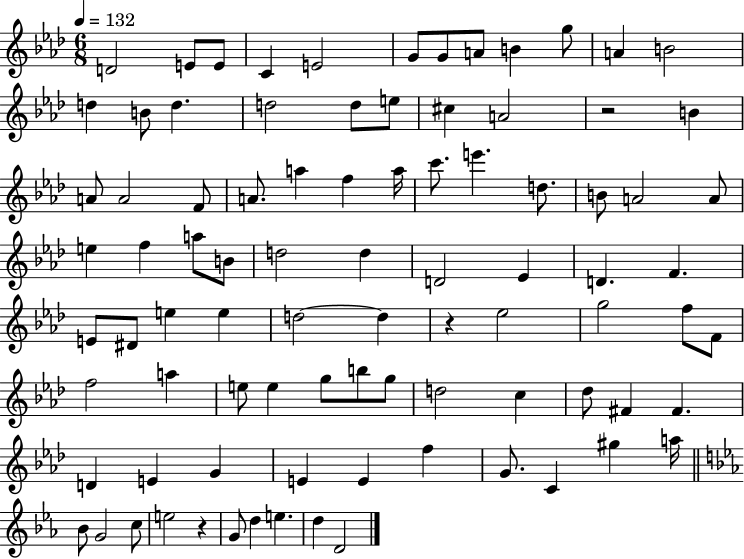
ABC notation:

X:1
T:
M:6/8
L:1/8
Q:1/4=132
K:Ab
=D4 =E =E | C2 =E4 | G G =A =B2 g | =A2 =B4 |
=d2 =B =d3 | =d4 =d =e | ^c2 =A4 | z4 =B2 |
=A =A4 F | =A3/2 =a2 f2 =a/2 | c'3/2 =e'3 =d3/2 | =B =A4 =A |
=e2 f2 =a =B | =d4 =d2 | =D4 E2 | =D3 F3 |
=E ^D =e2 =e2 | =d4- =d2 | z2 e4 | g4 f F |
f4 =a2 | =e =e2 g =b g | =d4 c2 | d ^F2 ^F3 |
=D2 =E2 G2 | =E2 =E2 f2 | G3/2 C2 ^g2 =a/2 ||
K:Eb
B G4 c | =e4 z2 | G d2 =e3 | d2 D4 |]